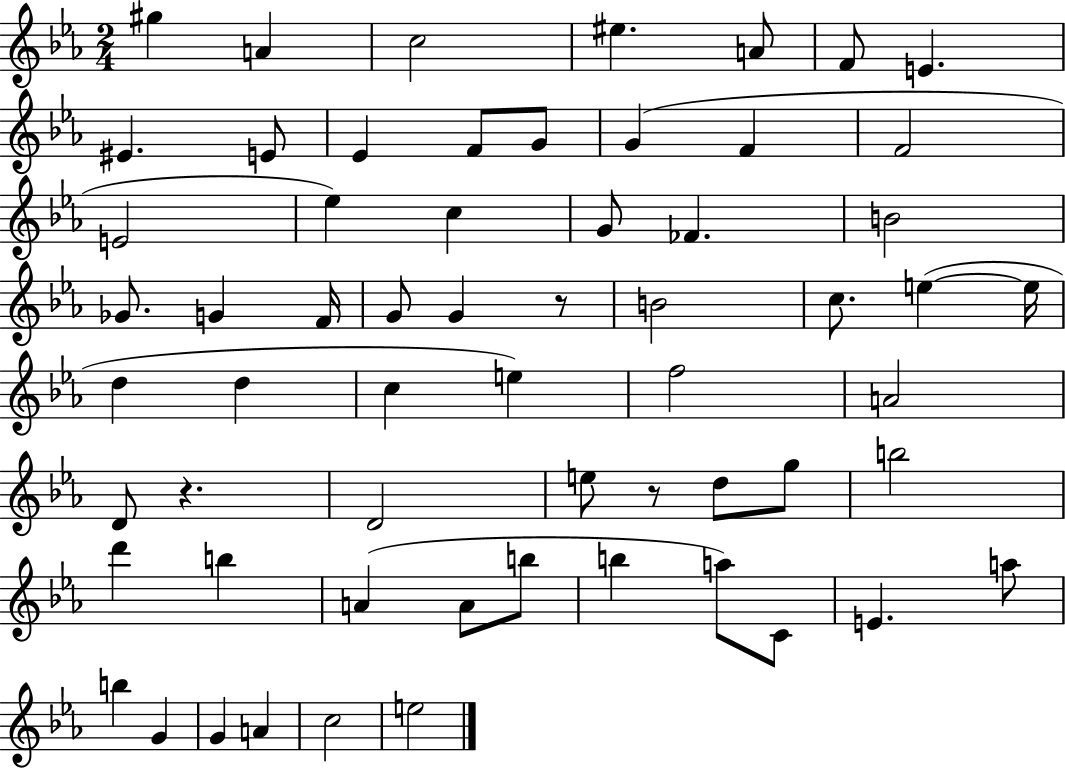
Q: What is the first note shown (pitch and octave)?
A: G#5